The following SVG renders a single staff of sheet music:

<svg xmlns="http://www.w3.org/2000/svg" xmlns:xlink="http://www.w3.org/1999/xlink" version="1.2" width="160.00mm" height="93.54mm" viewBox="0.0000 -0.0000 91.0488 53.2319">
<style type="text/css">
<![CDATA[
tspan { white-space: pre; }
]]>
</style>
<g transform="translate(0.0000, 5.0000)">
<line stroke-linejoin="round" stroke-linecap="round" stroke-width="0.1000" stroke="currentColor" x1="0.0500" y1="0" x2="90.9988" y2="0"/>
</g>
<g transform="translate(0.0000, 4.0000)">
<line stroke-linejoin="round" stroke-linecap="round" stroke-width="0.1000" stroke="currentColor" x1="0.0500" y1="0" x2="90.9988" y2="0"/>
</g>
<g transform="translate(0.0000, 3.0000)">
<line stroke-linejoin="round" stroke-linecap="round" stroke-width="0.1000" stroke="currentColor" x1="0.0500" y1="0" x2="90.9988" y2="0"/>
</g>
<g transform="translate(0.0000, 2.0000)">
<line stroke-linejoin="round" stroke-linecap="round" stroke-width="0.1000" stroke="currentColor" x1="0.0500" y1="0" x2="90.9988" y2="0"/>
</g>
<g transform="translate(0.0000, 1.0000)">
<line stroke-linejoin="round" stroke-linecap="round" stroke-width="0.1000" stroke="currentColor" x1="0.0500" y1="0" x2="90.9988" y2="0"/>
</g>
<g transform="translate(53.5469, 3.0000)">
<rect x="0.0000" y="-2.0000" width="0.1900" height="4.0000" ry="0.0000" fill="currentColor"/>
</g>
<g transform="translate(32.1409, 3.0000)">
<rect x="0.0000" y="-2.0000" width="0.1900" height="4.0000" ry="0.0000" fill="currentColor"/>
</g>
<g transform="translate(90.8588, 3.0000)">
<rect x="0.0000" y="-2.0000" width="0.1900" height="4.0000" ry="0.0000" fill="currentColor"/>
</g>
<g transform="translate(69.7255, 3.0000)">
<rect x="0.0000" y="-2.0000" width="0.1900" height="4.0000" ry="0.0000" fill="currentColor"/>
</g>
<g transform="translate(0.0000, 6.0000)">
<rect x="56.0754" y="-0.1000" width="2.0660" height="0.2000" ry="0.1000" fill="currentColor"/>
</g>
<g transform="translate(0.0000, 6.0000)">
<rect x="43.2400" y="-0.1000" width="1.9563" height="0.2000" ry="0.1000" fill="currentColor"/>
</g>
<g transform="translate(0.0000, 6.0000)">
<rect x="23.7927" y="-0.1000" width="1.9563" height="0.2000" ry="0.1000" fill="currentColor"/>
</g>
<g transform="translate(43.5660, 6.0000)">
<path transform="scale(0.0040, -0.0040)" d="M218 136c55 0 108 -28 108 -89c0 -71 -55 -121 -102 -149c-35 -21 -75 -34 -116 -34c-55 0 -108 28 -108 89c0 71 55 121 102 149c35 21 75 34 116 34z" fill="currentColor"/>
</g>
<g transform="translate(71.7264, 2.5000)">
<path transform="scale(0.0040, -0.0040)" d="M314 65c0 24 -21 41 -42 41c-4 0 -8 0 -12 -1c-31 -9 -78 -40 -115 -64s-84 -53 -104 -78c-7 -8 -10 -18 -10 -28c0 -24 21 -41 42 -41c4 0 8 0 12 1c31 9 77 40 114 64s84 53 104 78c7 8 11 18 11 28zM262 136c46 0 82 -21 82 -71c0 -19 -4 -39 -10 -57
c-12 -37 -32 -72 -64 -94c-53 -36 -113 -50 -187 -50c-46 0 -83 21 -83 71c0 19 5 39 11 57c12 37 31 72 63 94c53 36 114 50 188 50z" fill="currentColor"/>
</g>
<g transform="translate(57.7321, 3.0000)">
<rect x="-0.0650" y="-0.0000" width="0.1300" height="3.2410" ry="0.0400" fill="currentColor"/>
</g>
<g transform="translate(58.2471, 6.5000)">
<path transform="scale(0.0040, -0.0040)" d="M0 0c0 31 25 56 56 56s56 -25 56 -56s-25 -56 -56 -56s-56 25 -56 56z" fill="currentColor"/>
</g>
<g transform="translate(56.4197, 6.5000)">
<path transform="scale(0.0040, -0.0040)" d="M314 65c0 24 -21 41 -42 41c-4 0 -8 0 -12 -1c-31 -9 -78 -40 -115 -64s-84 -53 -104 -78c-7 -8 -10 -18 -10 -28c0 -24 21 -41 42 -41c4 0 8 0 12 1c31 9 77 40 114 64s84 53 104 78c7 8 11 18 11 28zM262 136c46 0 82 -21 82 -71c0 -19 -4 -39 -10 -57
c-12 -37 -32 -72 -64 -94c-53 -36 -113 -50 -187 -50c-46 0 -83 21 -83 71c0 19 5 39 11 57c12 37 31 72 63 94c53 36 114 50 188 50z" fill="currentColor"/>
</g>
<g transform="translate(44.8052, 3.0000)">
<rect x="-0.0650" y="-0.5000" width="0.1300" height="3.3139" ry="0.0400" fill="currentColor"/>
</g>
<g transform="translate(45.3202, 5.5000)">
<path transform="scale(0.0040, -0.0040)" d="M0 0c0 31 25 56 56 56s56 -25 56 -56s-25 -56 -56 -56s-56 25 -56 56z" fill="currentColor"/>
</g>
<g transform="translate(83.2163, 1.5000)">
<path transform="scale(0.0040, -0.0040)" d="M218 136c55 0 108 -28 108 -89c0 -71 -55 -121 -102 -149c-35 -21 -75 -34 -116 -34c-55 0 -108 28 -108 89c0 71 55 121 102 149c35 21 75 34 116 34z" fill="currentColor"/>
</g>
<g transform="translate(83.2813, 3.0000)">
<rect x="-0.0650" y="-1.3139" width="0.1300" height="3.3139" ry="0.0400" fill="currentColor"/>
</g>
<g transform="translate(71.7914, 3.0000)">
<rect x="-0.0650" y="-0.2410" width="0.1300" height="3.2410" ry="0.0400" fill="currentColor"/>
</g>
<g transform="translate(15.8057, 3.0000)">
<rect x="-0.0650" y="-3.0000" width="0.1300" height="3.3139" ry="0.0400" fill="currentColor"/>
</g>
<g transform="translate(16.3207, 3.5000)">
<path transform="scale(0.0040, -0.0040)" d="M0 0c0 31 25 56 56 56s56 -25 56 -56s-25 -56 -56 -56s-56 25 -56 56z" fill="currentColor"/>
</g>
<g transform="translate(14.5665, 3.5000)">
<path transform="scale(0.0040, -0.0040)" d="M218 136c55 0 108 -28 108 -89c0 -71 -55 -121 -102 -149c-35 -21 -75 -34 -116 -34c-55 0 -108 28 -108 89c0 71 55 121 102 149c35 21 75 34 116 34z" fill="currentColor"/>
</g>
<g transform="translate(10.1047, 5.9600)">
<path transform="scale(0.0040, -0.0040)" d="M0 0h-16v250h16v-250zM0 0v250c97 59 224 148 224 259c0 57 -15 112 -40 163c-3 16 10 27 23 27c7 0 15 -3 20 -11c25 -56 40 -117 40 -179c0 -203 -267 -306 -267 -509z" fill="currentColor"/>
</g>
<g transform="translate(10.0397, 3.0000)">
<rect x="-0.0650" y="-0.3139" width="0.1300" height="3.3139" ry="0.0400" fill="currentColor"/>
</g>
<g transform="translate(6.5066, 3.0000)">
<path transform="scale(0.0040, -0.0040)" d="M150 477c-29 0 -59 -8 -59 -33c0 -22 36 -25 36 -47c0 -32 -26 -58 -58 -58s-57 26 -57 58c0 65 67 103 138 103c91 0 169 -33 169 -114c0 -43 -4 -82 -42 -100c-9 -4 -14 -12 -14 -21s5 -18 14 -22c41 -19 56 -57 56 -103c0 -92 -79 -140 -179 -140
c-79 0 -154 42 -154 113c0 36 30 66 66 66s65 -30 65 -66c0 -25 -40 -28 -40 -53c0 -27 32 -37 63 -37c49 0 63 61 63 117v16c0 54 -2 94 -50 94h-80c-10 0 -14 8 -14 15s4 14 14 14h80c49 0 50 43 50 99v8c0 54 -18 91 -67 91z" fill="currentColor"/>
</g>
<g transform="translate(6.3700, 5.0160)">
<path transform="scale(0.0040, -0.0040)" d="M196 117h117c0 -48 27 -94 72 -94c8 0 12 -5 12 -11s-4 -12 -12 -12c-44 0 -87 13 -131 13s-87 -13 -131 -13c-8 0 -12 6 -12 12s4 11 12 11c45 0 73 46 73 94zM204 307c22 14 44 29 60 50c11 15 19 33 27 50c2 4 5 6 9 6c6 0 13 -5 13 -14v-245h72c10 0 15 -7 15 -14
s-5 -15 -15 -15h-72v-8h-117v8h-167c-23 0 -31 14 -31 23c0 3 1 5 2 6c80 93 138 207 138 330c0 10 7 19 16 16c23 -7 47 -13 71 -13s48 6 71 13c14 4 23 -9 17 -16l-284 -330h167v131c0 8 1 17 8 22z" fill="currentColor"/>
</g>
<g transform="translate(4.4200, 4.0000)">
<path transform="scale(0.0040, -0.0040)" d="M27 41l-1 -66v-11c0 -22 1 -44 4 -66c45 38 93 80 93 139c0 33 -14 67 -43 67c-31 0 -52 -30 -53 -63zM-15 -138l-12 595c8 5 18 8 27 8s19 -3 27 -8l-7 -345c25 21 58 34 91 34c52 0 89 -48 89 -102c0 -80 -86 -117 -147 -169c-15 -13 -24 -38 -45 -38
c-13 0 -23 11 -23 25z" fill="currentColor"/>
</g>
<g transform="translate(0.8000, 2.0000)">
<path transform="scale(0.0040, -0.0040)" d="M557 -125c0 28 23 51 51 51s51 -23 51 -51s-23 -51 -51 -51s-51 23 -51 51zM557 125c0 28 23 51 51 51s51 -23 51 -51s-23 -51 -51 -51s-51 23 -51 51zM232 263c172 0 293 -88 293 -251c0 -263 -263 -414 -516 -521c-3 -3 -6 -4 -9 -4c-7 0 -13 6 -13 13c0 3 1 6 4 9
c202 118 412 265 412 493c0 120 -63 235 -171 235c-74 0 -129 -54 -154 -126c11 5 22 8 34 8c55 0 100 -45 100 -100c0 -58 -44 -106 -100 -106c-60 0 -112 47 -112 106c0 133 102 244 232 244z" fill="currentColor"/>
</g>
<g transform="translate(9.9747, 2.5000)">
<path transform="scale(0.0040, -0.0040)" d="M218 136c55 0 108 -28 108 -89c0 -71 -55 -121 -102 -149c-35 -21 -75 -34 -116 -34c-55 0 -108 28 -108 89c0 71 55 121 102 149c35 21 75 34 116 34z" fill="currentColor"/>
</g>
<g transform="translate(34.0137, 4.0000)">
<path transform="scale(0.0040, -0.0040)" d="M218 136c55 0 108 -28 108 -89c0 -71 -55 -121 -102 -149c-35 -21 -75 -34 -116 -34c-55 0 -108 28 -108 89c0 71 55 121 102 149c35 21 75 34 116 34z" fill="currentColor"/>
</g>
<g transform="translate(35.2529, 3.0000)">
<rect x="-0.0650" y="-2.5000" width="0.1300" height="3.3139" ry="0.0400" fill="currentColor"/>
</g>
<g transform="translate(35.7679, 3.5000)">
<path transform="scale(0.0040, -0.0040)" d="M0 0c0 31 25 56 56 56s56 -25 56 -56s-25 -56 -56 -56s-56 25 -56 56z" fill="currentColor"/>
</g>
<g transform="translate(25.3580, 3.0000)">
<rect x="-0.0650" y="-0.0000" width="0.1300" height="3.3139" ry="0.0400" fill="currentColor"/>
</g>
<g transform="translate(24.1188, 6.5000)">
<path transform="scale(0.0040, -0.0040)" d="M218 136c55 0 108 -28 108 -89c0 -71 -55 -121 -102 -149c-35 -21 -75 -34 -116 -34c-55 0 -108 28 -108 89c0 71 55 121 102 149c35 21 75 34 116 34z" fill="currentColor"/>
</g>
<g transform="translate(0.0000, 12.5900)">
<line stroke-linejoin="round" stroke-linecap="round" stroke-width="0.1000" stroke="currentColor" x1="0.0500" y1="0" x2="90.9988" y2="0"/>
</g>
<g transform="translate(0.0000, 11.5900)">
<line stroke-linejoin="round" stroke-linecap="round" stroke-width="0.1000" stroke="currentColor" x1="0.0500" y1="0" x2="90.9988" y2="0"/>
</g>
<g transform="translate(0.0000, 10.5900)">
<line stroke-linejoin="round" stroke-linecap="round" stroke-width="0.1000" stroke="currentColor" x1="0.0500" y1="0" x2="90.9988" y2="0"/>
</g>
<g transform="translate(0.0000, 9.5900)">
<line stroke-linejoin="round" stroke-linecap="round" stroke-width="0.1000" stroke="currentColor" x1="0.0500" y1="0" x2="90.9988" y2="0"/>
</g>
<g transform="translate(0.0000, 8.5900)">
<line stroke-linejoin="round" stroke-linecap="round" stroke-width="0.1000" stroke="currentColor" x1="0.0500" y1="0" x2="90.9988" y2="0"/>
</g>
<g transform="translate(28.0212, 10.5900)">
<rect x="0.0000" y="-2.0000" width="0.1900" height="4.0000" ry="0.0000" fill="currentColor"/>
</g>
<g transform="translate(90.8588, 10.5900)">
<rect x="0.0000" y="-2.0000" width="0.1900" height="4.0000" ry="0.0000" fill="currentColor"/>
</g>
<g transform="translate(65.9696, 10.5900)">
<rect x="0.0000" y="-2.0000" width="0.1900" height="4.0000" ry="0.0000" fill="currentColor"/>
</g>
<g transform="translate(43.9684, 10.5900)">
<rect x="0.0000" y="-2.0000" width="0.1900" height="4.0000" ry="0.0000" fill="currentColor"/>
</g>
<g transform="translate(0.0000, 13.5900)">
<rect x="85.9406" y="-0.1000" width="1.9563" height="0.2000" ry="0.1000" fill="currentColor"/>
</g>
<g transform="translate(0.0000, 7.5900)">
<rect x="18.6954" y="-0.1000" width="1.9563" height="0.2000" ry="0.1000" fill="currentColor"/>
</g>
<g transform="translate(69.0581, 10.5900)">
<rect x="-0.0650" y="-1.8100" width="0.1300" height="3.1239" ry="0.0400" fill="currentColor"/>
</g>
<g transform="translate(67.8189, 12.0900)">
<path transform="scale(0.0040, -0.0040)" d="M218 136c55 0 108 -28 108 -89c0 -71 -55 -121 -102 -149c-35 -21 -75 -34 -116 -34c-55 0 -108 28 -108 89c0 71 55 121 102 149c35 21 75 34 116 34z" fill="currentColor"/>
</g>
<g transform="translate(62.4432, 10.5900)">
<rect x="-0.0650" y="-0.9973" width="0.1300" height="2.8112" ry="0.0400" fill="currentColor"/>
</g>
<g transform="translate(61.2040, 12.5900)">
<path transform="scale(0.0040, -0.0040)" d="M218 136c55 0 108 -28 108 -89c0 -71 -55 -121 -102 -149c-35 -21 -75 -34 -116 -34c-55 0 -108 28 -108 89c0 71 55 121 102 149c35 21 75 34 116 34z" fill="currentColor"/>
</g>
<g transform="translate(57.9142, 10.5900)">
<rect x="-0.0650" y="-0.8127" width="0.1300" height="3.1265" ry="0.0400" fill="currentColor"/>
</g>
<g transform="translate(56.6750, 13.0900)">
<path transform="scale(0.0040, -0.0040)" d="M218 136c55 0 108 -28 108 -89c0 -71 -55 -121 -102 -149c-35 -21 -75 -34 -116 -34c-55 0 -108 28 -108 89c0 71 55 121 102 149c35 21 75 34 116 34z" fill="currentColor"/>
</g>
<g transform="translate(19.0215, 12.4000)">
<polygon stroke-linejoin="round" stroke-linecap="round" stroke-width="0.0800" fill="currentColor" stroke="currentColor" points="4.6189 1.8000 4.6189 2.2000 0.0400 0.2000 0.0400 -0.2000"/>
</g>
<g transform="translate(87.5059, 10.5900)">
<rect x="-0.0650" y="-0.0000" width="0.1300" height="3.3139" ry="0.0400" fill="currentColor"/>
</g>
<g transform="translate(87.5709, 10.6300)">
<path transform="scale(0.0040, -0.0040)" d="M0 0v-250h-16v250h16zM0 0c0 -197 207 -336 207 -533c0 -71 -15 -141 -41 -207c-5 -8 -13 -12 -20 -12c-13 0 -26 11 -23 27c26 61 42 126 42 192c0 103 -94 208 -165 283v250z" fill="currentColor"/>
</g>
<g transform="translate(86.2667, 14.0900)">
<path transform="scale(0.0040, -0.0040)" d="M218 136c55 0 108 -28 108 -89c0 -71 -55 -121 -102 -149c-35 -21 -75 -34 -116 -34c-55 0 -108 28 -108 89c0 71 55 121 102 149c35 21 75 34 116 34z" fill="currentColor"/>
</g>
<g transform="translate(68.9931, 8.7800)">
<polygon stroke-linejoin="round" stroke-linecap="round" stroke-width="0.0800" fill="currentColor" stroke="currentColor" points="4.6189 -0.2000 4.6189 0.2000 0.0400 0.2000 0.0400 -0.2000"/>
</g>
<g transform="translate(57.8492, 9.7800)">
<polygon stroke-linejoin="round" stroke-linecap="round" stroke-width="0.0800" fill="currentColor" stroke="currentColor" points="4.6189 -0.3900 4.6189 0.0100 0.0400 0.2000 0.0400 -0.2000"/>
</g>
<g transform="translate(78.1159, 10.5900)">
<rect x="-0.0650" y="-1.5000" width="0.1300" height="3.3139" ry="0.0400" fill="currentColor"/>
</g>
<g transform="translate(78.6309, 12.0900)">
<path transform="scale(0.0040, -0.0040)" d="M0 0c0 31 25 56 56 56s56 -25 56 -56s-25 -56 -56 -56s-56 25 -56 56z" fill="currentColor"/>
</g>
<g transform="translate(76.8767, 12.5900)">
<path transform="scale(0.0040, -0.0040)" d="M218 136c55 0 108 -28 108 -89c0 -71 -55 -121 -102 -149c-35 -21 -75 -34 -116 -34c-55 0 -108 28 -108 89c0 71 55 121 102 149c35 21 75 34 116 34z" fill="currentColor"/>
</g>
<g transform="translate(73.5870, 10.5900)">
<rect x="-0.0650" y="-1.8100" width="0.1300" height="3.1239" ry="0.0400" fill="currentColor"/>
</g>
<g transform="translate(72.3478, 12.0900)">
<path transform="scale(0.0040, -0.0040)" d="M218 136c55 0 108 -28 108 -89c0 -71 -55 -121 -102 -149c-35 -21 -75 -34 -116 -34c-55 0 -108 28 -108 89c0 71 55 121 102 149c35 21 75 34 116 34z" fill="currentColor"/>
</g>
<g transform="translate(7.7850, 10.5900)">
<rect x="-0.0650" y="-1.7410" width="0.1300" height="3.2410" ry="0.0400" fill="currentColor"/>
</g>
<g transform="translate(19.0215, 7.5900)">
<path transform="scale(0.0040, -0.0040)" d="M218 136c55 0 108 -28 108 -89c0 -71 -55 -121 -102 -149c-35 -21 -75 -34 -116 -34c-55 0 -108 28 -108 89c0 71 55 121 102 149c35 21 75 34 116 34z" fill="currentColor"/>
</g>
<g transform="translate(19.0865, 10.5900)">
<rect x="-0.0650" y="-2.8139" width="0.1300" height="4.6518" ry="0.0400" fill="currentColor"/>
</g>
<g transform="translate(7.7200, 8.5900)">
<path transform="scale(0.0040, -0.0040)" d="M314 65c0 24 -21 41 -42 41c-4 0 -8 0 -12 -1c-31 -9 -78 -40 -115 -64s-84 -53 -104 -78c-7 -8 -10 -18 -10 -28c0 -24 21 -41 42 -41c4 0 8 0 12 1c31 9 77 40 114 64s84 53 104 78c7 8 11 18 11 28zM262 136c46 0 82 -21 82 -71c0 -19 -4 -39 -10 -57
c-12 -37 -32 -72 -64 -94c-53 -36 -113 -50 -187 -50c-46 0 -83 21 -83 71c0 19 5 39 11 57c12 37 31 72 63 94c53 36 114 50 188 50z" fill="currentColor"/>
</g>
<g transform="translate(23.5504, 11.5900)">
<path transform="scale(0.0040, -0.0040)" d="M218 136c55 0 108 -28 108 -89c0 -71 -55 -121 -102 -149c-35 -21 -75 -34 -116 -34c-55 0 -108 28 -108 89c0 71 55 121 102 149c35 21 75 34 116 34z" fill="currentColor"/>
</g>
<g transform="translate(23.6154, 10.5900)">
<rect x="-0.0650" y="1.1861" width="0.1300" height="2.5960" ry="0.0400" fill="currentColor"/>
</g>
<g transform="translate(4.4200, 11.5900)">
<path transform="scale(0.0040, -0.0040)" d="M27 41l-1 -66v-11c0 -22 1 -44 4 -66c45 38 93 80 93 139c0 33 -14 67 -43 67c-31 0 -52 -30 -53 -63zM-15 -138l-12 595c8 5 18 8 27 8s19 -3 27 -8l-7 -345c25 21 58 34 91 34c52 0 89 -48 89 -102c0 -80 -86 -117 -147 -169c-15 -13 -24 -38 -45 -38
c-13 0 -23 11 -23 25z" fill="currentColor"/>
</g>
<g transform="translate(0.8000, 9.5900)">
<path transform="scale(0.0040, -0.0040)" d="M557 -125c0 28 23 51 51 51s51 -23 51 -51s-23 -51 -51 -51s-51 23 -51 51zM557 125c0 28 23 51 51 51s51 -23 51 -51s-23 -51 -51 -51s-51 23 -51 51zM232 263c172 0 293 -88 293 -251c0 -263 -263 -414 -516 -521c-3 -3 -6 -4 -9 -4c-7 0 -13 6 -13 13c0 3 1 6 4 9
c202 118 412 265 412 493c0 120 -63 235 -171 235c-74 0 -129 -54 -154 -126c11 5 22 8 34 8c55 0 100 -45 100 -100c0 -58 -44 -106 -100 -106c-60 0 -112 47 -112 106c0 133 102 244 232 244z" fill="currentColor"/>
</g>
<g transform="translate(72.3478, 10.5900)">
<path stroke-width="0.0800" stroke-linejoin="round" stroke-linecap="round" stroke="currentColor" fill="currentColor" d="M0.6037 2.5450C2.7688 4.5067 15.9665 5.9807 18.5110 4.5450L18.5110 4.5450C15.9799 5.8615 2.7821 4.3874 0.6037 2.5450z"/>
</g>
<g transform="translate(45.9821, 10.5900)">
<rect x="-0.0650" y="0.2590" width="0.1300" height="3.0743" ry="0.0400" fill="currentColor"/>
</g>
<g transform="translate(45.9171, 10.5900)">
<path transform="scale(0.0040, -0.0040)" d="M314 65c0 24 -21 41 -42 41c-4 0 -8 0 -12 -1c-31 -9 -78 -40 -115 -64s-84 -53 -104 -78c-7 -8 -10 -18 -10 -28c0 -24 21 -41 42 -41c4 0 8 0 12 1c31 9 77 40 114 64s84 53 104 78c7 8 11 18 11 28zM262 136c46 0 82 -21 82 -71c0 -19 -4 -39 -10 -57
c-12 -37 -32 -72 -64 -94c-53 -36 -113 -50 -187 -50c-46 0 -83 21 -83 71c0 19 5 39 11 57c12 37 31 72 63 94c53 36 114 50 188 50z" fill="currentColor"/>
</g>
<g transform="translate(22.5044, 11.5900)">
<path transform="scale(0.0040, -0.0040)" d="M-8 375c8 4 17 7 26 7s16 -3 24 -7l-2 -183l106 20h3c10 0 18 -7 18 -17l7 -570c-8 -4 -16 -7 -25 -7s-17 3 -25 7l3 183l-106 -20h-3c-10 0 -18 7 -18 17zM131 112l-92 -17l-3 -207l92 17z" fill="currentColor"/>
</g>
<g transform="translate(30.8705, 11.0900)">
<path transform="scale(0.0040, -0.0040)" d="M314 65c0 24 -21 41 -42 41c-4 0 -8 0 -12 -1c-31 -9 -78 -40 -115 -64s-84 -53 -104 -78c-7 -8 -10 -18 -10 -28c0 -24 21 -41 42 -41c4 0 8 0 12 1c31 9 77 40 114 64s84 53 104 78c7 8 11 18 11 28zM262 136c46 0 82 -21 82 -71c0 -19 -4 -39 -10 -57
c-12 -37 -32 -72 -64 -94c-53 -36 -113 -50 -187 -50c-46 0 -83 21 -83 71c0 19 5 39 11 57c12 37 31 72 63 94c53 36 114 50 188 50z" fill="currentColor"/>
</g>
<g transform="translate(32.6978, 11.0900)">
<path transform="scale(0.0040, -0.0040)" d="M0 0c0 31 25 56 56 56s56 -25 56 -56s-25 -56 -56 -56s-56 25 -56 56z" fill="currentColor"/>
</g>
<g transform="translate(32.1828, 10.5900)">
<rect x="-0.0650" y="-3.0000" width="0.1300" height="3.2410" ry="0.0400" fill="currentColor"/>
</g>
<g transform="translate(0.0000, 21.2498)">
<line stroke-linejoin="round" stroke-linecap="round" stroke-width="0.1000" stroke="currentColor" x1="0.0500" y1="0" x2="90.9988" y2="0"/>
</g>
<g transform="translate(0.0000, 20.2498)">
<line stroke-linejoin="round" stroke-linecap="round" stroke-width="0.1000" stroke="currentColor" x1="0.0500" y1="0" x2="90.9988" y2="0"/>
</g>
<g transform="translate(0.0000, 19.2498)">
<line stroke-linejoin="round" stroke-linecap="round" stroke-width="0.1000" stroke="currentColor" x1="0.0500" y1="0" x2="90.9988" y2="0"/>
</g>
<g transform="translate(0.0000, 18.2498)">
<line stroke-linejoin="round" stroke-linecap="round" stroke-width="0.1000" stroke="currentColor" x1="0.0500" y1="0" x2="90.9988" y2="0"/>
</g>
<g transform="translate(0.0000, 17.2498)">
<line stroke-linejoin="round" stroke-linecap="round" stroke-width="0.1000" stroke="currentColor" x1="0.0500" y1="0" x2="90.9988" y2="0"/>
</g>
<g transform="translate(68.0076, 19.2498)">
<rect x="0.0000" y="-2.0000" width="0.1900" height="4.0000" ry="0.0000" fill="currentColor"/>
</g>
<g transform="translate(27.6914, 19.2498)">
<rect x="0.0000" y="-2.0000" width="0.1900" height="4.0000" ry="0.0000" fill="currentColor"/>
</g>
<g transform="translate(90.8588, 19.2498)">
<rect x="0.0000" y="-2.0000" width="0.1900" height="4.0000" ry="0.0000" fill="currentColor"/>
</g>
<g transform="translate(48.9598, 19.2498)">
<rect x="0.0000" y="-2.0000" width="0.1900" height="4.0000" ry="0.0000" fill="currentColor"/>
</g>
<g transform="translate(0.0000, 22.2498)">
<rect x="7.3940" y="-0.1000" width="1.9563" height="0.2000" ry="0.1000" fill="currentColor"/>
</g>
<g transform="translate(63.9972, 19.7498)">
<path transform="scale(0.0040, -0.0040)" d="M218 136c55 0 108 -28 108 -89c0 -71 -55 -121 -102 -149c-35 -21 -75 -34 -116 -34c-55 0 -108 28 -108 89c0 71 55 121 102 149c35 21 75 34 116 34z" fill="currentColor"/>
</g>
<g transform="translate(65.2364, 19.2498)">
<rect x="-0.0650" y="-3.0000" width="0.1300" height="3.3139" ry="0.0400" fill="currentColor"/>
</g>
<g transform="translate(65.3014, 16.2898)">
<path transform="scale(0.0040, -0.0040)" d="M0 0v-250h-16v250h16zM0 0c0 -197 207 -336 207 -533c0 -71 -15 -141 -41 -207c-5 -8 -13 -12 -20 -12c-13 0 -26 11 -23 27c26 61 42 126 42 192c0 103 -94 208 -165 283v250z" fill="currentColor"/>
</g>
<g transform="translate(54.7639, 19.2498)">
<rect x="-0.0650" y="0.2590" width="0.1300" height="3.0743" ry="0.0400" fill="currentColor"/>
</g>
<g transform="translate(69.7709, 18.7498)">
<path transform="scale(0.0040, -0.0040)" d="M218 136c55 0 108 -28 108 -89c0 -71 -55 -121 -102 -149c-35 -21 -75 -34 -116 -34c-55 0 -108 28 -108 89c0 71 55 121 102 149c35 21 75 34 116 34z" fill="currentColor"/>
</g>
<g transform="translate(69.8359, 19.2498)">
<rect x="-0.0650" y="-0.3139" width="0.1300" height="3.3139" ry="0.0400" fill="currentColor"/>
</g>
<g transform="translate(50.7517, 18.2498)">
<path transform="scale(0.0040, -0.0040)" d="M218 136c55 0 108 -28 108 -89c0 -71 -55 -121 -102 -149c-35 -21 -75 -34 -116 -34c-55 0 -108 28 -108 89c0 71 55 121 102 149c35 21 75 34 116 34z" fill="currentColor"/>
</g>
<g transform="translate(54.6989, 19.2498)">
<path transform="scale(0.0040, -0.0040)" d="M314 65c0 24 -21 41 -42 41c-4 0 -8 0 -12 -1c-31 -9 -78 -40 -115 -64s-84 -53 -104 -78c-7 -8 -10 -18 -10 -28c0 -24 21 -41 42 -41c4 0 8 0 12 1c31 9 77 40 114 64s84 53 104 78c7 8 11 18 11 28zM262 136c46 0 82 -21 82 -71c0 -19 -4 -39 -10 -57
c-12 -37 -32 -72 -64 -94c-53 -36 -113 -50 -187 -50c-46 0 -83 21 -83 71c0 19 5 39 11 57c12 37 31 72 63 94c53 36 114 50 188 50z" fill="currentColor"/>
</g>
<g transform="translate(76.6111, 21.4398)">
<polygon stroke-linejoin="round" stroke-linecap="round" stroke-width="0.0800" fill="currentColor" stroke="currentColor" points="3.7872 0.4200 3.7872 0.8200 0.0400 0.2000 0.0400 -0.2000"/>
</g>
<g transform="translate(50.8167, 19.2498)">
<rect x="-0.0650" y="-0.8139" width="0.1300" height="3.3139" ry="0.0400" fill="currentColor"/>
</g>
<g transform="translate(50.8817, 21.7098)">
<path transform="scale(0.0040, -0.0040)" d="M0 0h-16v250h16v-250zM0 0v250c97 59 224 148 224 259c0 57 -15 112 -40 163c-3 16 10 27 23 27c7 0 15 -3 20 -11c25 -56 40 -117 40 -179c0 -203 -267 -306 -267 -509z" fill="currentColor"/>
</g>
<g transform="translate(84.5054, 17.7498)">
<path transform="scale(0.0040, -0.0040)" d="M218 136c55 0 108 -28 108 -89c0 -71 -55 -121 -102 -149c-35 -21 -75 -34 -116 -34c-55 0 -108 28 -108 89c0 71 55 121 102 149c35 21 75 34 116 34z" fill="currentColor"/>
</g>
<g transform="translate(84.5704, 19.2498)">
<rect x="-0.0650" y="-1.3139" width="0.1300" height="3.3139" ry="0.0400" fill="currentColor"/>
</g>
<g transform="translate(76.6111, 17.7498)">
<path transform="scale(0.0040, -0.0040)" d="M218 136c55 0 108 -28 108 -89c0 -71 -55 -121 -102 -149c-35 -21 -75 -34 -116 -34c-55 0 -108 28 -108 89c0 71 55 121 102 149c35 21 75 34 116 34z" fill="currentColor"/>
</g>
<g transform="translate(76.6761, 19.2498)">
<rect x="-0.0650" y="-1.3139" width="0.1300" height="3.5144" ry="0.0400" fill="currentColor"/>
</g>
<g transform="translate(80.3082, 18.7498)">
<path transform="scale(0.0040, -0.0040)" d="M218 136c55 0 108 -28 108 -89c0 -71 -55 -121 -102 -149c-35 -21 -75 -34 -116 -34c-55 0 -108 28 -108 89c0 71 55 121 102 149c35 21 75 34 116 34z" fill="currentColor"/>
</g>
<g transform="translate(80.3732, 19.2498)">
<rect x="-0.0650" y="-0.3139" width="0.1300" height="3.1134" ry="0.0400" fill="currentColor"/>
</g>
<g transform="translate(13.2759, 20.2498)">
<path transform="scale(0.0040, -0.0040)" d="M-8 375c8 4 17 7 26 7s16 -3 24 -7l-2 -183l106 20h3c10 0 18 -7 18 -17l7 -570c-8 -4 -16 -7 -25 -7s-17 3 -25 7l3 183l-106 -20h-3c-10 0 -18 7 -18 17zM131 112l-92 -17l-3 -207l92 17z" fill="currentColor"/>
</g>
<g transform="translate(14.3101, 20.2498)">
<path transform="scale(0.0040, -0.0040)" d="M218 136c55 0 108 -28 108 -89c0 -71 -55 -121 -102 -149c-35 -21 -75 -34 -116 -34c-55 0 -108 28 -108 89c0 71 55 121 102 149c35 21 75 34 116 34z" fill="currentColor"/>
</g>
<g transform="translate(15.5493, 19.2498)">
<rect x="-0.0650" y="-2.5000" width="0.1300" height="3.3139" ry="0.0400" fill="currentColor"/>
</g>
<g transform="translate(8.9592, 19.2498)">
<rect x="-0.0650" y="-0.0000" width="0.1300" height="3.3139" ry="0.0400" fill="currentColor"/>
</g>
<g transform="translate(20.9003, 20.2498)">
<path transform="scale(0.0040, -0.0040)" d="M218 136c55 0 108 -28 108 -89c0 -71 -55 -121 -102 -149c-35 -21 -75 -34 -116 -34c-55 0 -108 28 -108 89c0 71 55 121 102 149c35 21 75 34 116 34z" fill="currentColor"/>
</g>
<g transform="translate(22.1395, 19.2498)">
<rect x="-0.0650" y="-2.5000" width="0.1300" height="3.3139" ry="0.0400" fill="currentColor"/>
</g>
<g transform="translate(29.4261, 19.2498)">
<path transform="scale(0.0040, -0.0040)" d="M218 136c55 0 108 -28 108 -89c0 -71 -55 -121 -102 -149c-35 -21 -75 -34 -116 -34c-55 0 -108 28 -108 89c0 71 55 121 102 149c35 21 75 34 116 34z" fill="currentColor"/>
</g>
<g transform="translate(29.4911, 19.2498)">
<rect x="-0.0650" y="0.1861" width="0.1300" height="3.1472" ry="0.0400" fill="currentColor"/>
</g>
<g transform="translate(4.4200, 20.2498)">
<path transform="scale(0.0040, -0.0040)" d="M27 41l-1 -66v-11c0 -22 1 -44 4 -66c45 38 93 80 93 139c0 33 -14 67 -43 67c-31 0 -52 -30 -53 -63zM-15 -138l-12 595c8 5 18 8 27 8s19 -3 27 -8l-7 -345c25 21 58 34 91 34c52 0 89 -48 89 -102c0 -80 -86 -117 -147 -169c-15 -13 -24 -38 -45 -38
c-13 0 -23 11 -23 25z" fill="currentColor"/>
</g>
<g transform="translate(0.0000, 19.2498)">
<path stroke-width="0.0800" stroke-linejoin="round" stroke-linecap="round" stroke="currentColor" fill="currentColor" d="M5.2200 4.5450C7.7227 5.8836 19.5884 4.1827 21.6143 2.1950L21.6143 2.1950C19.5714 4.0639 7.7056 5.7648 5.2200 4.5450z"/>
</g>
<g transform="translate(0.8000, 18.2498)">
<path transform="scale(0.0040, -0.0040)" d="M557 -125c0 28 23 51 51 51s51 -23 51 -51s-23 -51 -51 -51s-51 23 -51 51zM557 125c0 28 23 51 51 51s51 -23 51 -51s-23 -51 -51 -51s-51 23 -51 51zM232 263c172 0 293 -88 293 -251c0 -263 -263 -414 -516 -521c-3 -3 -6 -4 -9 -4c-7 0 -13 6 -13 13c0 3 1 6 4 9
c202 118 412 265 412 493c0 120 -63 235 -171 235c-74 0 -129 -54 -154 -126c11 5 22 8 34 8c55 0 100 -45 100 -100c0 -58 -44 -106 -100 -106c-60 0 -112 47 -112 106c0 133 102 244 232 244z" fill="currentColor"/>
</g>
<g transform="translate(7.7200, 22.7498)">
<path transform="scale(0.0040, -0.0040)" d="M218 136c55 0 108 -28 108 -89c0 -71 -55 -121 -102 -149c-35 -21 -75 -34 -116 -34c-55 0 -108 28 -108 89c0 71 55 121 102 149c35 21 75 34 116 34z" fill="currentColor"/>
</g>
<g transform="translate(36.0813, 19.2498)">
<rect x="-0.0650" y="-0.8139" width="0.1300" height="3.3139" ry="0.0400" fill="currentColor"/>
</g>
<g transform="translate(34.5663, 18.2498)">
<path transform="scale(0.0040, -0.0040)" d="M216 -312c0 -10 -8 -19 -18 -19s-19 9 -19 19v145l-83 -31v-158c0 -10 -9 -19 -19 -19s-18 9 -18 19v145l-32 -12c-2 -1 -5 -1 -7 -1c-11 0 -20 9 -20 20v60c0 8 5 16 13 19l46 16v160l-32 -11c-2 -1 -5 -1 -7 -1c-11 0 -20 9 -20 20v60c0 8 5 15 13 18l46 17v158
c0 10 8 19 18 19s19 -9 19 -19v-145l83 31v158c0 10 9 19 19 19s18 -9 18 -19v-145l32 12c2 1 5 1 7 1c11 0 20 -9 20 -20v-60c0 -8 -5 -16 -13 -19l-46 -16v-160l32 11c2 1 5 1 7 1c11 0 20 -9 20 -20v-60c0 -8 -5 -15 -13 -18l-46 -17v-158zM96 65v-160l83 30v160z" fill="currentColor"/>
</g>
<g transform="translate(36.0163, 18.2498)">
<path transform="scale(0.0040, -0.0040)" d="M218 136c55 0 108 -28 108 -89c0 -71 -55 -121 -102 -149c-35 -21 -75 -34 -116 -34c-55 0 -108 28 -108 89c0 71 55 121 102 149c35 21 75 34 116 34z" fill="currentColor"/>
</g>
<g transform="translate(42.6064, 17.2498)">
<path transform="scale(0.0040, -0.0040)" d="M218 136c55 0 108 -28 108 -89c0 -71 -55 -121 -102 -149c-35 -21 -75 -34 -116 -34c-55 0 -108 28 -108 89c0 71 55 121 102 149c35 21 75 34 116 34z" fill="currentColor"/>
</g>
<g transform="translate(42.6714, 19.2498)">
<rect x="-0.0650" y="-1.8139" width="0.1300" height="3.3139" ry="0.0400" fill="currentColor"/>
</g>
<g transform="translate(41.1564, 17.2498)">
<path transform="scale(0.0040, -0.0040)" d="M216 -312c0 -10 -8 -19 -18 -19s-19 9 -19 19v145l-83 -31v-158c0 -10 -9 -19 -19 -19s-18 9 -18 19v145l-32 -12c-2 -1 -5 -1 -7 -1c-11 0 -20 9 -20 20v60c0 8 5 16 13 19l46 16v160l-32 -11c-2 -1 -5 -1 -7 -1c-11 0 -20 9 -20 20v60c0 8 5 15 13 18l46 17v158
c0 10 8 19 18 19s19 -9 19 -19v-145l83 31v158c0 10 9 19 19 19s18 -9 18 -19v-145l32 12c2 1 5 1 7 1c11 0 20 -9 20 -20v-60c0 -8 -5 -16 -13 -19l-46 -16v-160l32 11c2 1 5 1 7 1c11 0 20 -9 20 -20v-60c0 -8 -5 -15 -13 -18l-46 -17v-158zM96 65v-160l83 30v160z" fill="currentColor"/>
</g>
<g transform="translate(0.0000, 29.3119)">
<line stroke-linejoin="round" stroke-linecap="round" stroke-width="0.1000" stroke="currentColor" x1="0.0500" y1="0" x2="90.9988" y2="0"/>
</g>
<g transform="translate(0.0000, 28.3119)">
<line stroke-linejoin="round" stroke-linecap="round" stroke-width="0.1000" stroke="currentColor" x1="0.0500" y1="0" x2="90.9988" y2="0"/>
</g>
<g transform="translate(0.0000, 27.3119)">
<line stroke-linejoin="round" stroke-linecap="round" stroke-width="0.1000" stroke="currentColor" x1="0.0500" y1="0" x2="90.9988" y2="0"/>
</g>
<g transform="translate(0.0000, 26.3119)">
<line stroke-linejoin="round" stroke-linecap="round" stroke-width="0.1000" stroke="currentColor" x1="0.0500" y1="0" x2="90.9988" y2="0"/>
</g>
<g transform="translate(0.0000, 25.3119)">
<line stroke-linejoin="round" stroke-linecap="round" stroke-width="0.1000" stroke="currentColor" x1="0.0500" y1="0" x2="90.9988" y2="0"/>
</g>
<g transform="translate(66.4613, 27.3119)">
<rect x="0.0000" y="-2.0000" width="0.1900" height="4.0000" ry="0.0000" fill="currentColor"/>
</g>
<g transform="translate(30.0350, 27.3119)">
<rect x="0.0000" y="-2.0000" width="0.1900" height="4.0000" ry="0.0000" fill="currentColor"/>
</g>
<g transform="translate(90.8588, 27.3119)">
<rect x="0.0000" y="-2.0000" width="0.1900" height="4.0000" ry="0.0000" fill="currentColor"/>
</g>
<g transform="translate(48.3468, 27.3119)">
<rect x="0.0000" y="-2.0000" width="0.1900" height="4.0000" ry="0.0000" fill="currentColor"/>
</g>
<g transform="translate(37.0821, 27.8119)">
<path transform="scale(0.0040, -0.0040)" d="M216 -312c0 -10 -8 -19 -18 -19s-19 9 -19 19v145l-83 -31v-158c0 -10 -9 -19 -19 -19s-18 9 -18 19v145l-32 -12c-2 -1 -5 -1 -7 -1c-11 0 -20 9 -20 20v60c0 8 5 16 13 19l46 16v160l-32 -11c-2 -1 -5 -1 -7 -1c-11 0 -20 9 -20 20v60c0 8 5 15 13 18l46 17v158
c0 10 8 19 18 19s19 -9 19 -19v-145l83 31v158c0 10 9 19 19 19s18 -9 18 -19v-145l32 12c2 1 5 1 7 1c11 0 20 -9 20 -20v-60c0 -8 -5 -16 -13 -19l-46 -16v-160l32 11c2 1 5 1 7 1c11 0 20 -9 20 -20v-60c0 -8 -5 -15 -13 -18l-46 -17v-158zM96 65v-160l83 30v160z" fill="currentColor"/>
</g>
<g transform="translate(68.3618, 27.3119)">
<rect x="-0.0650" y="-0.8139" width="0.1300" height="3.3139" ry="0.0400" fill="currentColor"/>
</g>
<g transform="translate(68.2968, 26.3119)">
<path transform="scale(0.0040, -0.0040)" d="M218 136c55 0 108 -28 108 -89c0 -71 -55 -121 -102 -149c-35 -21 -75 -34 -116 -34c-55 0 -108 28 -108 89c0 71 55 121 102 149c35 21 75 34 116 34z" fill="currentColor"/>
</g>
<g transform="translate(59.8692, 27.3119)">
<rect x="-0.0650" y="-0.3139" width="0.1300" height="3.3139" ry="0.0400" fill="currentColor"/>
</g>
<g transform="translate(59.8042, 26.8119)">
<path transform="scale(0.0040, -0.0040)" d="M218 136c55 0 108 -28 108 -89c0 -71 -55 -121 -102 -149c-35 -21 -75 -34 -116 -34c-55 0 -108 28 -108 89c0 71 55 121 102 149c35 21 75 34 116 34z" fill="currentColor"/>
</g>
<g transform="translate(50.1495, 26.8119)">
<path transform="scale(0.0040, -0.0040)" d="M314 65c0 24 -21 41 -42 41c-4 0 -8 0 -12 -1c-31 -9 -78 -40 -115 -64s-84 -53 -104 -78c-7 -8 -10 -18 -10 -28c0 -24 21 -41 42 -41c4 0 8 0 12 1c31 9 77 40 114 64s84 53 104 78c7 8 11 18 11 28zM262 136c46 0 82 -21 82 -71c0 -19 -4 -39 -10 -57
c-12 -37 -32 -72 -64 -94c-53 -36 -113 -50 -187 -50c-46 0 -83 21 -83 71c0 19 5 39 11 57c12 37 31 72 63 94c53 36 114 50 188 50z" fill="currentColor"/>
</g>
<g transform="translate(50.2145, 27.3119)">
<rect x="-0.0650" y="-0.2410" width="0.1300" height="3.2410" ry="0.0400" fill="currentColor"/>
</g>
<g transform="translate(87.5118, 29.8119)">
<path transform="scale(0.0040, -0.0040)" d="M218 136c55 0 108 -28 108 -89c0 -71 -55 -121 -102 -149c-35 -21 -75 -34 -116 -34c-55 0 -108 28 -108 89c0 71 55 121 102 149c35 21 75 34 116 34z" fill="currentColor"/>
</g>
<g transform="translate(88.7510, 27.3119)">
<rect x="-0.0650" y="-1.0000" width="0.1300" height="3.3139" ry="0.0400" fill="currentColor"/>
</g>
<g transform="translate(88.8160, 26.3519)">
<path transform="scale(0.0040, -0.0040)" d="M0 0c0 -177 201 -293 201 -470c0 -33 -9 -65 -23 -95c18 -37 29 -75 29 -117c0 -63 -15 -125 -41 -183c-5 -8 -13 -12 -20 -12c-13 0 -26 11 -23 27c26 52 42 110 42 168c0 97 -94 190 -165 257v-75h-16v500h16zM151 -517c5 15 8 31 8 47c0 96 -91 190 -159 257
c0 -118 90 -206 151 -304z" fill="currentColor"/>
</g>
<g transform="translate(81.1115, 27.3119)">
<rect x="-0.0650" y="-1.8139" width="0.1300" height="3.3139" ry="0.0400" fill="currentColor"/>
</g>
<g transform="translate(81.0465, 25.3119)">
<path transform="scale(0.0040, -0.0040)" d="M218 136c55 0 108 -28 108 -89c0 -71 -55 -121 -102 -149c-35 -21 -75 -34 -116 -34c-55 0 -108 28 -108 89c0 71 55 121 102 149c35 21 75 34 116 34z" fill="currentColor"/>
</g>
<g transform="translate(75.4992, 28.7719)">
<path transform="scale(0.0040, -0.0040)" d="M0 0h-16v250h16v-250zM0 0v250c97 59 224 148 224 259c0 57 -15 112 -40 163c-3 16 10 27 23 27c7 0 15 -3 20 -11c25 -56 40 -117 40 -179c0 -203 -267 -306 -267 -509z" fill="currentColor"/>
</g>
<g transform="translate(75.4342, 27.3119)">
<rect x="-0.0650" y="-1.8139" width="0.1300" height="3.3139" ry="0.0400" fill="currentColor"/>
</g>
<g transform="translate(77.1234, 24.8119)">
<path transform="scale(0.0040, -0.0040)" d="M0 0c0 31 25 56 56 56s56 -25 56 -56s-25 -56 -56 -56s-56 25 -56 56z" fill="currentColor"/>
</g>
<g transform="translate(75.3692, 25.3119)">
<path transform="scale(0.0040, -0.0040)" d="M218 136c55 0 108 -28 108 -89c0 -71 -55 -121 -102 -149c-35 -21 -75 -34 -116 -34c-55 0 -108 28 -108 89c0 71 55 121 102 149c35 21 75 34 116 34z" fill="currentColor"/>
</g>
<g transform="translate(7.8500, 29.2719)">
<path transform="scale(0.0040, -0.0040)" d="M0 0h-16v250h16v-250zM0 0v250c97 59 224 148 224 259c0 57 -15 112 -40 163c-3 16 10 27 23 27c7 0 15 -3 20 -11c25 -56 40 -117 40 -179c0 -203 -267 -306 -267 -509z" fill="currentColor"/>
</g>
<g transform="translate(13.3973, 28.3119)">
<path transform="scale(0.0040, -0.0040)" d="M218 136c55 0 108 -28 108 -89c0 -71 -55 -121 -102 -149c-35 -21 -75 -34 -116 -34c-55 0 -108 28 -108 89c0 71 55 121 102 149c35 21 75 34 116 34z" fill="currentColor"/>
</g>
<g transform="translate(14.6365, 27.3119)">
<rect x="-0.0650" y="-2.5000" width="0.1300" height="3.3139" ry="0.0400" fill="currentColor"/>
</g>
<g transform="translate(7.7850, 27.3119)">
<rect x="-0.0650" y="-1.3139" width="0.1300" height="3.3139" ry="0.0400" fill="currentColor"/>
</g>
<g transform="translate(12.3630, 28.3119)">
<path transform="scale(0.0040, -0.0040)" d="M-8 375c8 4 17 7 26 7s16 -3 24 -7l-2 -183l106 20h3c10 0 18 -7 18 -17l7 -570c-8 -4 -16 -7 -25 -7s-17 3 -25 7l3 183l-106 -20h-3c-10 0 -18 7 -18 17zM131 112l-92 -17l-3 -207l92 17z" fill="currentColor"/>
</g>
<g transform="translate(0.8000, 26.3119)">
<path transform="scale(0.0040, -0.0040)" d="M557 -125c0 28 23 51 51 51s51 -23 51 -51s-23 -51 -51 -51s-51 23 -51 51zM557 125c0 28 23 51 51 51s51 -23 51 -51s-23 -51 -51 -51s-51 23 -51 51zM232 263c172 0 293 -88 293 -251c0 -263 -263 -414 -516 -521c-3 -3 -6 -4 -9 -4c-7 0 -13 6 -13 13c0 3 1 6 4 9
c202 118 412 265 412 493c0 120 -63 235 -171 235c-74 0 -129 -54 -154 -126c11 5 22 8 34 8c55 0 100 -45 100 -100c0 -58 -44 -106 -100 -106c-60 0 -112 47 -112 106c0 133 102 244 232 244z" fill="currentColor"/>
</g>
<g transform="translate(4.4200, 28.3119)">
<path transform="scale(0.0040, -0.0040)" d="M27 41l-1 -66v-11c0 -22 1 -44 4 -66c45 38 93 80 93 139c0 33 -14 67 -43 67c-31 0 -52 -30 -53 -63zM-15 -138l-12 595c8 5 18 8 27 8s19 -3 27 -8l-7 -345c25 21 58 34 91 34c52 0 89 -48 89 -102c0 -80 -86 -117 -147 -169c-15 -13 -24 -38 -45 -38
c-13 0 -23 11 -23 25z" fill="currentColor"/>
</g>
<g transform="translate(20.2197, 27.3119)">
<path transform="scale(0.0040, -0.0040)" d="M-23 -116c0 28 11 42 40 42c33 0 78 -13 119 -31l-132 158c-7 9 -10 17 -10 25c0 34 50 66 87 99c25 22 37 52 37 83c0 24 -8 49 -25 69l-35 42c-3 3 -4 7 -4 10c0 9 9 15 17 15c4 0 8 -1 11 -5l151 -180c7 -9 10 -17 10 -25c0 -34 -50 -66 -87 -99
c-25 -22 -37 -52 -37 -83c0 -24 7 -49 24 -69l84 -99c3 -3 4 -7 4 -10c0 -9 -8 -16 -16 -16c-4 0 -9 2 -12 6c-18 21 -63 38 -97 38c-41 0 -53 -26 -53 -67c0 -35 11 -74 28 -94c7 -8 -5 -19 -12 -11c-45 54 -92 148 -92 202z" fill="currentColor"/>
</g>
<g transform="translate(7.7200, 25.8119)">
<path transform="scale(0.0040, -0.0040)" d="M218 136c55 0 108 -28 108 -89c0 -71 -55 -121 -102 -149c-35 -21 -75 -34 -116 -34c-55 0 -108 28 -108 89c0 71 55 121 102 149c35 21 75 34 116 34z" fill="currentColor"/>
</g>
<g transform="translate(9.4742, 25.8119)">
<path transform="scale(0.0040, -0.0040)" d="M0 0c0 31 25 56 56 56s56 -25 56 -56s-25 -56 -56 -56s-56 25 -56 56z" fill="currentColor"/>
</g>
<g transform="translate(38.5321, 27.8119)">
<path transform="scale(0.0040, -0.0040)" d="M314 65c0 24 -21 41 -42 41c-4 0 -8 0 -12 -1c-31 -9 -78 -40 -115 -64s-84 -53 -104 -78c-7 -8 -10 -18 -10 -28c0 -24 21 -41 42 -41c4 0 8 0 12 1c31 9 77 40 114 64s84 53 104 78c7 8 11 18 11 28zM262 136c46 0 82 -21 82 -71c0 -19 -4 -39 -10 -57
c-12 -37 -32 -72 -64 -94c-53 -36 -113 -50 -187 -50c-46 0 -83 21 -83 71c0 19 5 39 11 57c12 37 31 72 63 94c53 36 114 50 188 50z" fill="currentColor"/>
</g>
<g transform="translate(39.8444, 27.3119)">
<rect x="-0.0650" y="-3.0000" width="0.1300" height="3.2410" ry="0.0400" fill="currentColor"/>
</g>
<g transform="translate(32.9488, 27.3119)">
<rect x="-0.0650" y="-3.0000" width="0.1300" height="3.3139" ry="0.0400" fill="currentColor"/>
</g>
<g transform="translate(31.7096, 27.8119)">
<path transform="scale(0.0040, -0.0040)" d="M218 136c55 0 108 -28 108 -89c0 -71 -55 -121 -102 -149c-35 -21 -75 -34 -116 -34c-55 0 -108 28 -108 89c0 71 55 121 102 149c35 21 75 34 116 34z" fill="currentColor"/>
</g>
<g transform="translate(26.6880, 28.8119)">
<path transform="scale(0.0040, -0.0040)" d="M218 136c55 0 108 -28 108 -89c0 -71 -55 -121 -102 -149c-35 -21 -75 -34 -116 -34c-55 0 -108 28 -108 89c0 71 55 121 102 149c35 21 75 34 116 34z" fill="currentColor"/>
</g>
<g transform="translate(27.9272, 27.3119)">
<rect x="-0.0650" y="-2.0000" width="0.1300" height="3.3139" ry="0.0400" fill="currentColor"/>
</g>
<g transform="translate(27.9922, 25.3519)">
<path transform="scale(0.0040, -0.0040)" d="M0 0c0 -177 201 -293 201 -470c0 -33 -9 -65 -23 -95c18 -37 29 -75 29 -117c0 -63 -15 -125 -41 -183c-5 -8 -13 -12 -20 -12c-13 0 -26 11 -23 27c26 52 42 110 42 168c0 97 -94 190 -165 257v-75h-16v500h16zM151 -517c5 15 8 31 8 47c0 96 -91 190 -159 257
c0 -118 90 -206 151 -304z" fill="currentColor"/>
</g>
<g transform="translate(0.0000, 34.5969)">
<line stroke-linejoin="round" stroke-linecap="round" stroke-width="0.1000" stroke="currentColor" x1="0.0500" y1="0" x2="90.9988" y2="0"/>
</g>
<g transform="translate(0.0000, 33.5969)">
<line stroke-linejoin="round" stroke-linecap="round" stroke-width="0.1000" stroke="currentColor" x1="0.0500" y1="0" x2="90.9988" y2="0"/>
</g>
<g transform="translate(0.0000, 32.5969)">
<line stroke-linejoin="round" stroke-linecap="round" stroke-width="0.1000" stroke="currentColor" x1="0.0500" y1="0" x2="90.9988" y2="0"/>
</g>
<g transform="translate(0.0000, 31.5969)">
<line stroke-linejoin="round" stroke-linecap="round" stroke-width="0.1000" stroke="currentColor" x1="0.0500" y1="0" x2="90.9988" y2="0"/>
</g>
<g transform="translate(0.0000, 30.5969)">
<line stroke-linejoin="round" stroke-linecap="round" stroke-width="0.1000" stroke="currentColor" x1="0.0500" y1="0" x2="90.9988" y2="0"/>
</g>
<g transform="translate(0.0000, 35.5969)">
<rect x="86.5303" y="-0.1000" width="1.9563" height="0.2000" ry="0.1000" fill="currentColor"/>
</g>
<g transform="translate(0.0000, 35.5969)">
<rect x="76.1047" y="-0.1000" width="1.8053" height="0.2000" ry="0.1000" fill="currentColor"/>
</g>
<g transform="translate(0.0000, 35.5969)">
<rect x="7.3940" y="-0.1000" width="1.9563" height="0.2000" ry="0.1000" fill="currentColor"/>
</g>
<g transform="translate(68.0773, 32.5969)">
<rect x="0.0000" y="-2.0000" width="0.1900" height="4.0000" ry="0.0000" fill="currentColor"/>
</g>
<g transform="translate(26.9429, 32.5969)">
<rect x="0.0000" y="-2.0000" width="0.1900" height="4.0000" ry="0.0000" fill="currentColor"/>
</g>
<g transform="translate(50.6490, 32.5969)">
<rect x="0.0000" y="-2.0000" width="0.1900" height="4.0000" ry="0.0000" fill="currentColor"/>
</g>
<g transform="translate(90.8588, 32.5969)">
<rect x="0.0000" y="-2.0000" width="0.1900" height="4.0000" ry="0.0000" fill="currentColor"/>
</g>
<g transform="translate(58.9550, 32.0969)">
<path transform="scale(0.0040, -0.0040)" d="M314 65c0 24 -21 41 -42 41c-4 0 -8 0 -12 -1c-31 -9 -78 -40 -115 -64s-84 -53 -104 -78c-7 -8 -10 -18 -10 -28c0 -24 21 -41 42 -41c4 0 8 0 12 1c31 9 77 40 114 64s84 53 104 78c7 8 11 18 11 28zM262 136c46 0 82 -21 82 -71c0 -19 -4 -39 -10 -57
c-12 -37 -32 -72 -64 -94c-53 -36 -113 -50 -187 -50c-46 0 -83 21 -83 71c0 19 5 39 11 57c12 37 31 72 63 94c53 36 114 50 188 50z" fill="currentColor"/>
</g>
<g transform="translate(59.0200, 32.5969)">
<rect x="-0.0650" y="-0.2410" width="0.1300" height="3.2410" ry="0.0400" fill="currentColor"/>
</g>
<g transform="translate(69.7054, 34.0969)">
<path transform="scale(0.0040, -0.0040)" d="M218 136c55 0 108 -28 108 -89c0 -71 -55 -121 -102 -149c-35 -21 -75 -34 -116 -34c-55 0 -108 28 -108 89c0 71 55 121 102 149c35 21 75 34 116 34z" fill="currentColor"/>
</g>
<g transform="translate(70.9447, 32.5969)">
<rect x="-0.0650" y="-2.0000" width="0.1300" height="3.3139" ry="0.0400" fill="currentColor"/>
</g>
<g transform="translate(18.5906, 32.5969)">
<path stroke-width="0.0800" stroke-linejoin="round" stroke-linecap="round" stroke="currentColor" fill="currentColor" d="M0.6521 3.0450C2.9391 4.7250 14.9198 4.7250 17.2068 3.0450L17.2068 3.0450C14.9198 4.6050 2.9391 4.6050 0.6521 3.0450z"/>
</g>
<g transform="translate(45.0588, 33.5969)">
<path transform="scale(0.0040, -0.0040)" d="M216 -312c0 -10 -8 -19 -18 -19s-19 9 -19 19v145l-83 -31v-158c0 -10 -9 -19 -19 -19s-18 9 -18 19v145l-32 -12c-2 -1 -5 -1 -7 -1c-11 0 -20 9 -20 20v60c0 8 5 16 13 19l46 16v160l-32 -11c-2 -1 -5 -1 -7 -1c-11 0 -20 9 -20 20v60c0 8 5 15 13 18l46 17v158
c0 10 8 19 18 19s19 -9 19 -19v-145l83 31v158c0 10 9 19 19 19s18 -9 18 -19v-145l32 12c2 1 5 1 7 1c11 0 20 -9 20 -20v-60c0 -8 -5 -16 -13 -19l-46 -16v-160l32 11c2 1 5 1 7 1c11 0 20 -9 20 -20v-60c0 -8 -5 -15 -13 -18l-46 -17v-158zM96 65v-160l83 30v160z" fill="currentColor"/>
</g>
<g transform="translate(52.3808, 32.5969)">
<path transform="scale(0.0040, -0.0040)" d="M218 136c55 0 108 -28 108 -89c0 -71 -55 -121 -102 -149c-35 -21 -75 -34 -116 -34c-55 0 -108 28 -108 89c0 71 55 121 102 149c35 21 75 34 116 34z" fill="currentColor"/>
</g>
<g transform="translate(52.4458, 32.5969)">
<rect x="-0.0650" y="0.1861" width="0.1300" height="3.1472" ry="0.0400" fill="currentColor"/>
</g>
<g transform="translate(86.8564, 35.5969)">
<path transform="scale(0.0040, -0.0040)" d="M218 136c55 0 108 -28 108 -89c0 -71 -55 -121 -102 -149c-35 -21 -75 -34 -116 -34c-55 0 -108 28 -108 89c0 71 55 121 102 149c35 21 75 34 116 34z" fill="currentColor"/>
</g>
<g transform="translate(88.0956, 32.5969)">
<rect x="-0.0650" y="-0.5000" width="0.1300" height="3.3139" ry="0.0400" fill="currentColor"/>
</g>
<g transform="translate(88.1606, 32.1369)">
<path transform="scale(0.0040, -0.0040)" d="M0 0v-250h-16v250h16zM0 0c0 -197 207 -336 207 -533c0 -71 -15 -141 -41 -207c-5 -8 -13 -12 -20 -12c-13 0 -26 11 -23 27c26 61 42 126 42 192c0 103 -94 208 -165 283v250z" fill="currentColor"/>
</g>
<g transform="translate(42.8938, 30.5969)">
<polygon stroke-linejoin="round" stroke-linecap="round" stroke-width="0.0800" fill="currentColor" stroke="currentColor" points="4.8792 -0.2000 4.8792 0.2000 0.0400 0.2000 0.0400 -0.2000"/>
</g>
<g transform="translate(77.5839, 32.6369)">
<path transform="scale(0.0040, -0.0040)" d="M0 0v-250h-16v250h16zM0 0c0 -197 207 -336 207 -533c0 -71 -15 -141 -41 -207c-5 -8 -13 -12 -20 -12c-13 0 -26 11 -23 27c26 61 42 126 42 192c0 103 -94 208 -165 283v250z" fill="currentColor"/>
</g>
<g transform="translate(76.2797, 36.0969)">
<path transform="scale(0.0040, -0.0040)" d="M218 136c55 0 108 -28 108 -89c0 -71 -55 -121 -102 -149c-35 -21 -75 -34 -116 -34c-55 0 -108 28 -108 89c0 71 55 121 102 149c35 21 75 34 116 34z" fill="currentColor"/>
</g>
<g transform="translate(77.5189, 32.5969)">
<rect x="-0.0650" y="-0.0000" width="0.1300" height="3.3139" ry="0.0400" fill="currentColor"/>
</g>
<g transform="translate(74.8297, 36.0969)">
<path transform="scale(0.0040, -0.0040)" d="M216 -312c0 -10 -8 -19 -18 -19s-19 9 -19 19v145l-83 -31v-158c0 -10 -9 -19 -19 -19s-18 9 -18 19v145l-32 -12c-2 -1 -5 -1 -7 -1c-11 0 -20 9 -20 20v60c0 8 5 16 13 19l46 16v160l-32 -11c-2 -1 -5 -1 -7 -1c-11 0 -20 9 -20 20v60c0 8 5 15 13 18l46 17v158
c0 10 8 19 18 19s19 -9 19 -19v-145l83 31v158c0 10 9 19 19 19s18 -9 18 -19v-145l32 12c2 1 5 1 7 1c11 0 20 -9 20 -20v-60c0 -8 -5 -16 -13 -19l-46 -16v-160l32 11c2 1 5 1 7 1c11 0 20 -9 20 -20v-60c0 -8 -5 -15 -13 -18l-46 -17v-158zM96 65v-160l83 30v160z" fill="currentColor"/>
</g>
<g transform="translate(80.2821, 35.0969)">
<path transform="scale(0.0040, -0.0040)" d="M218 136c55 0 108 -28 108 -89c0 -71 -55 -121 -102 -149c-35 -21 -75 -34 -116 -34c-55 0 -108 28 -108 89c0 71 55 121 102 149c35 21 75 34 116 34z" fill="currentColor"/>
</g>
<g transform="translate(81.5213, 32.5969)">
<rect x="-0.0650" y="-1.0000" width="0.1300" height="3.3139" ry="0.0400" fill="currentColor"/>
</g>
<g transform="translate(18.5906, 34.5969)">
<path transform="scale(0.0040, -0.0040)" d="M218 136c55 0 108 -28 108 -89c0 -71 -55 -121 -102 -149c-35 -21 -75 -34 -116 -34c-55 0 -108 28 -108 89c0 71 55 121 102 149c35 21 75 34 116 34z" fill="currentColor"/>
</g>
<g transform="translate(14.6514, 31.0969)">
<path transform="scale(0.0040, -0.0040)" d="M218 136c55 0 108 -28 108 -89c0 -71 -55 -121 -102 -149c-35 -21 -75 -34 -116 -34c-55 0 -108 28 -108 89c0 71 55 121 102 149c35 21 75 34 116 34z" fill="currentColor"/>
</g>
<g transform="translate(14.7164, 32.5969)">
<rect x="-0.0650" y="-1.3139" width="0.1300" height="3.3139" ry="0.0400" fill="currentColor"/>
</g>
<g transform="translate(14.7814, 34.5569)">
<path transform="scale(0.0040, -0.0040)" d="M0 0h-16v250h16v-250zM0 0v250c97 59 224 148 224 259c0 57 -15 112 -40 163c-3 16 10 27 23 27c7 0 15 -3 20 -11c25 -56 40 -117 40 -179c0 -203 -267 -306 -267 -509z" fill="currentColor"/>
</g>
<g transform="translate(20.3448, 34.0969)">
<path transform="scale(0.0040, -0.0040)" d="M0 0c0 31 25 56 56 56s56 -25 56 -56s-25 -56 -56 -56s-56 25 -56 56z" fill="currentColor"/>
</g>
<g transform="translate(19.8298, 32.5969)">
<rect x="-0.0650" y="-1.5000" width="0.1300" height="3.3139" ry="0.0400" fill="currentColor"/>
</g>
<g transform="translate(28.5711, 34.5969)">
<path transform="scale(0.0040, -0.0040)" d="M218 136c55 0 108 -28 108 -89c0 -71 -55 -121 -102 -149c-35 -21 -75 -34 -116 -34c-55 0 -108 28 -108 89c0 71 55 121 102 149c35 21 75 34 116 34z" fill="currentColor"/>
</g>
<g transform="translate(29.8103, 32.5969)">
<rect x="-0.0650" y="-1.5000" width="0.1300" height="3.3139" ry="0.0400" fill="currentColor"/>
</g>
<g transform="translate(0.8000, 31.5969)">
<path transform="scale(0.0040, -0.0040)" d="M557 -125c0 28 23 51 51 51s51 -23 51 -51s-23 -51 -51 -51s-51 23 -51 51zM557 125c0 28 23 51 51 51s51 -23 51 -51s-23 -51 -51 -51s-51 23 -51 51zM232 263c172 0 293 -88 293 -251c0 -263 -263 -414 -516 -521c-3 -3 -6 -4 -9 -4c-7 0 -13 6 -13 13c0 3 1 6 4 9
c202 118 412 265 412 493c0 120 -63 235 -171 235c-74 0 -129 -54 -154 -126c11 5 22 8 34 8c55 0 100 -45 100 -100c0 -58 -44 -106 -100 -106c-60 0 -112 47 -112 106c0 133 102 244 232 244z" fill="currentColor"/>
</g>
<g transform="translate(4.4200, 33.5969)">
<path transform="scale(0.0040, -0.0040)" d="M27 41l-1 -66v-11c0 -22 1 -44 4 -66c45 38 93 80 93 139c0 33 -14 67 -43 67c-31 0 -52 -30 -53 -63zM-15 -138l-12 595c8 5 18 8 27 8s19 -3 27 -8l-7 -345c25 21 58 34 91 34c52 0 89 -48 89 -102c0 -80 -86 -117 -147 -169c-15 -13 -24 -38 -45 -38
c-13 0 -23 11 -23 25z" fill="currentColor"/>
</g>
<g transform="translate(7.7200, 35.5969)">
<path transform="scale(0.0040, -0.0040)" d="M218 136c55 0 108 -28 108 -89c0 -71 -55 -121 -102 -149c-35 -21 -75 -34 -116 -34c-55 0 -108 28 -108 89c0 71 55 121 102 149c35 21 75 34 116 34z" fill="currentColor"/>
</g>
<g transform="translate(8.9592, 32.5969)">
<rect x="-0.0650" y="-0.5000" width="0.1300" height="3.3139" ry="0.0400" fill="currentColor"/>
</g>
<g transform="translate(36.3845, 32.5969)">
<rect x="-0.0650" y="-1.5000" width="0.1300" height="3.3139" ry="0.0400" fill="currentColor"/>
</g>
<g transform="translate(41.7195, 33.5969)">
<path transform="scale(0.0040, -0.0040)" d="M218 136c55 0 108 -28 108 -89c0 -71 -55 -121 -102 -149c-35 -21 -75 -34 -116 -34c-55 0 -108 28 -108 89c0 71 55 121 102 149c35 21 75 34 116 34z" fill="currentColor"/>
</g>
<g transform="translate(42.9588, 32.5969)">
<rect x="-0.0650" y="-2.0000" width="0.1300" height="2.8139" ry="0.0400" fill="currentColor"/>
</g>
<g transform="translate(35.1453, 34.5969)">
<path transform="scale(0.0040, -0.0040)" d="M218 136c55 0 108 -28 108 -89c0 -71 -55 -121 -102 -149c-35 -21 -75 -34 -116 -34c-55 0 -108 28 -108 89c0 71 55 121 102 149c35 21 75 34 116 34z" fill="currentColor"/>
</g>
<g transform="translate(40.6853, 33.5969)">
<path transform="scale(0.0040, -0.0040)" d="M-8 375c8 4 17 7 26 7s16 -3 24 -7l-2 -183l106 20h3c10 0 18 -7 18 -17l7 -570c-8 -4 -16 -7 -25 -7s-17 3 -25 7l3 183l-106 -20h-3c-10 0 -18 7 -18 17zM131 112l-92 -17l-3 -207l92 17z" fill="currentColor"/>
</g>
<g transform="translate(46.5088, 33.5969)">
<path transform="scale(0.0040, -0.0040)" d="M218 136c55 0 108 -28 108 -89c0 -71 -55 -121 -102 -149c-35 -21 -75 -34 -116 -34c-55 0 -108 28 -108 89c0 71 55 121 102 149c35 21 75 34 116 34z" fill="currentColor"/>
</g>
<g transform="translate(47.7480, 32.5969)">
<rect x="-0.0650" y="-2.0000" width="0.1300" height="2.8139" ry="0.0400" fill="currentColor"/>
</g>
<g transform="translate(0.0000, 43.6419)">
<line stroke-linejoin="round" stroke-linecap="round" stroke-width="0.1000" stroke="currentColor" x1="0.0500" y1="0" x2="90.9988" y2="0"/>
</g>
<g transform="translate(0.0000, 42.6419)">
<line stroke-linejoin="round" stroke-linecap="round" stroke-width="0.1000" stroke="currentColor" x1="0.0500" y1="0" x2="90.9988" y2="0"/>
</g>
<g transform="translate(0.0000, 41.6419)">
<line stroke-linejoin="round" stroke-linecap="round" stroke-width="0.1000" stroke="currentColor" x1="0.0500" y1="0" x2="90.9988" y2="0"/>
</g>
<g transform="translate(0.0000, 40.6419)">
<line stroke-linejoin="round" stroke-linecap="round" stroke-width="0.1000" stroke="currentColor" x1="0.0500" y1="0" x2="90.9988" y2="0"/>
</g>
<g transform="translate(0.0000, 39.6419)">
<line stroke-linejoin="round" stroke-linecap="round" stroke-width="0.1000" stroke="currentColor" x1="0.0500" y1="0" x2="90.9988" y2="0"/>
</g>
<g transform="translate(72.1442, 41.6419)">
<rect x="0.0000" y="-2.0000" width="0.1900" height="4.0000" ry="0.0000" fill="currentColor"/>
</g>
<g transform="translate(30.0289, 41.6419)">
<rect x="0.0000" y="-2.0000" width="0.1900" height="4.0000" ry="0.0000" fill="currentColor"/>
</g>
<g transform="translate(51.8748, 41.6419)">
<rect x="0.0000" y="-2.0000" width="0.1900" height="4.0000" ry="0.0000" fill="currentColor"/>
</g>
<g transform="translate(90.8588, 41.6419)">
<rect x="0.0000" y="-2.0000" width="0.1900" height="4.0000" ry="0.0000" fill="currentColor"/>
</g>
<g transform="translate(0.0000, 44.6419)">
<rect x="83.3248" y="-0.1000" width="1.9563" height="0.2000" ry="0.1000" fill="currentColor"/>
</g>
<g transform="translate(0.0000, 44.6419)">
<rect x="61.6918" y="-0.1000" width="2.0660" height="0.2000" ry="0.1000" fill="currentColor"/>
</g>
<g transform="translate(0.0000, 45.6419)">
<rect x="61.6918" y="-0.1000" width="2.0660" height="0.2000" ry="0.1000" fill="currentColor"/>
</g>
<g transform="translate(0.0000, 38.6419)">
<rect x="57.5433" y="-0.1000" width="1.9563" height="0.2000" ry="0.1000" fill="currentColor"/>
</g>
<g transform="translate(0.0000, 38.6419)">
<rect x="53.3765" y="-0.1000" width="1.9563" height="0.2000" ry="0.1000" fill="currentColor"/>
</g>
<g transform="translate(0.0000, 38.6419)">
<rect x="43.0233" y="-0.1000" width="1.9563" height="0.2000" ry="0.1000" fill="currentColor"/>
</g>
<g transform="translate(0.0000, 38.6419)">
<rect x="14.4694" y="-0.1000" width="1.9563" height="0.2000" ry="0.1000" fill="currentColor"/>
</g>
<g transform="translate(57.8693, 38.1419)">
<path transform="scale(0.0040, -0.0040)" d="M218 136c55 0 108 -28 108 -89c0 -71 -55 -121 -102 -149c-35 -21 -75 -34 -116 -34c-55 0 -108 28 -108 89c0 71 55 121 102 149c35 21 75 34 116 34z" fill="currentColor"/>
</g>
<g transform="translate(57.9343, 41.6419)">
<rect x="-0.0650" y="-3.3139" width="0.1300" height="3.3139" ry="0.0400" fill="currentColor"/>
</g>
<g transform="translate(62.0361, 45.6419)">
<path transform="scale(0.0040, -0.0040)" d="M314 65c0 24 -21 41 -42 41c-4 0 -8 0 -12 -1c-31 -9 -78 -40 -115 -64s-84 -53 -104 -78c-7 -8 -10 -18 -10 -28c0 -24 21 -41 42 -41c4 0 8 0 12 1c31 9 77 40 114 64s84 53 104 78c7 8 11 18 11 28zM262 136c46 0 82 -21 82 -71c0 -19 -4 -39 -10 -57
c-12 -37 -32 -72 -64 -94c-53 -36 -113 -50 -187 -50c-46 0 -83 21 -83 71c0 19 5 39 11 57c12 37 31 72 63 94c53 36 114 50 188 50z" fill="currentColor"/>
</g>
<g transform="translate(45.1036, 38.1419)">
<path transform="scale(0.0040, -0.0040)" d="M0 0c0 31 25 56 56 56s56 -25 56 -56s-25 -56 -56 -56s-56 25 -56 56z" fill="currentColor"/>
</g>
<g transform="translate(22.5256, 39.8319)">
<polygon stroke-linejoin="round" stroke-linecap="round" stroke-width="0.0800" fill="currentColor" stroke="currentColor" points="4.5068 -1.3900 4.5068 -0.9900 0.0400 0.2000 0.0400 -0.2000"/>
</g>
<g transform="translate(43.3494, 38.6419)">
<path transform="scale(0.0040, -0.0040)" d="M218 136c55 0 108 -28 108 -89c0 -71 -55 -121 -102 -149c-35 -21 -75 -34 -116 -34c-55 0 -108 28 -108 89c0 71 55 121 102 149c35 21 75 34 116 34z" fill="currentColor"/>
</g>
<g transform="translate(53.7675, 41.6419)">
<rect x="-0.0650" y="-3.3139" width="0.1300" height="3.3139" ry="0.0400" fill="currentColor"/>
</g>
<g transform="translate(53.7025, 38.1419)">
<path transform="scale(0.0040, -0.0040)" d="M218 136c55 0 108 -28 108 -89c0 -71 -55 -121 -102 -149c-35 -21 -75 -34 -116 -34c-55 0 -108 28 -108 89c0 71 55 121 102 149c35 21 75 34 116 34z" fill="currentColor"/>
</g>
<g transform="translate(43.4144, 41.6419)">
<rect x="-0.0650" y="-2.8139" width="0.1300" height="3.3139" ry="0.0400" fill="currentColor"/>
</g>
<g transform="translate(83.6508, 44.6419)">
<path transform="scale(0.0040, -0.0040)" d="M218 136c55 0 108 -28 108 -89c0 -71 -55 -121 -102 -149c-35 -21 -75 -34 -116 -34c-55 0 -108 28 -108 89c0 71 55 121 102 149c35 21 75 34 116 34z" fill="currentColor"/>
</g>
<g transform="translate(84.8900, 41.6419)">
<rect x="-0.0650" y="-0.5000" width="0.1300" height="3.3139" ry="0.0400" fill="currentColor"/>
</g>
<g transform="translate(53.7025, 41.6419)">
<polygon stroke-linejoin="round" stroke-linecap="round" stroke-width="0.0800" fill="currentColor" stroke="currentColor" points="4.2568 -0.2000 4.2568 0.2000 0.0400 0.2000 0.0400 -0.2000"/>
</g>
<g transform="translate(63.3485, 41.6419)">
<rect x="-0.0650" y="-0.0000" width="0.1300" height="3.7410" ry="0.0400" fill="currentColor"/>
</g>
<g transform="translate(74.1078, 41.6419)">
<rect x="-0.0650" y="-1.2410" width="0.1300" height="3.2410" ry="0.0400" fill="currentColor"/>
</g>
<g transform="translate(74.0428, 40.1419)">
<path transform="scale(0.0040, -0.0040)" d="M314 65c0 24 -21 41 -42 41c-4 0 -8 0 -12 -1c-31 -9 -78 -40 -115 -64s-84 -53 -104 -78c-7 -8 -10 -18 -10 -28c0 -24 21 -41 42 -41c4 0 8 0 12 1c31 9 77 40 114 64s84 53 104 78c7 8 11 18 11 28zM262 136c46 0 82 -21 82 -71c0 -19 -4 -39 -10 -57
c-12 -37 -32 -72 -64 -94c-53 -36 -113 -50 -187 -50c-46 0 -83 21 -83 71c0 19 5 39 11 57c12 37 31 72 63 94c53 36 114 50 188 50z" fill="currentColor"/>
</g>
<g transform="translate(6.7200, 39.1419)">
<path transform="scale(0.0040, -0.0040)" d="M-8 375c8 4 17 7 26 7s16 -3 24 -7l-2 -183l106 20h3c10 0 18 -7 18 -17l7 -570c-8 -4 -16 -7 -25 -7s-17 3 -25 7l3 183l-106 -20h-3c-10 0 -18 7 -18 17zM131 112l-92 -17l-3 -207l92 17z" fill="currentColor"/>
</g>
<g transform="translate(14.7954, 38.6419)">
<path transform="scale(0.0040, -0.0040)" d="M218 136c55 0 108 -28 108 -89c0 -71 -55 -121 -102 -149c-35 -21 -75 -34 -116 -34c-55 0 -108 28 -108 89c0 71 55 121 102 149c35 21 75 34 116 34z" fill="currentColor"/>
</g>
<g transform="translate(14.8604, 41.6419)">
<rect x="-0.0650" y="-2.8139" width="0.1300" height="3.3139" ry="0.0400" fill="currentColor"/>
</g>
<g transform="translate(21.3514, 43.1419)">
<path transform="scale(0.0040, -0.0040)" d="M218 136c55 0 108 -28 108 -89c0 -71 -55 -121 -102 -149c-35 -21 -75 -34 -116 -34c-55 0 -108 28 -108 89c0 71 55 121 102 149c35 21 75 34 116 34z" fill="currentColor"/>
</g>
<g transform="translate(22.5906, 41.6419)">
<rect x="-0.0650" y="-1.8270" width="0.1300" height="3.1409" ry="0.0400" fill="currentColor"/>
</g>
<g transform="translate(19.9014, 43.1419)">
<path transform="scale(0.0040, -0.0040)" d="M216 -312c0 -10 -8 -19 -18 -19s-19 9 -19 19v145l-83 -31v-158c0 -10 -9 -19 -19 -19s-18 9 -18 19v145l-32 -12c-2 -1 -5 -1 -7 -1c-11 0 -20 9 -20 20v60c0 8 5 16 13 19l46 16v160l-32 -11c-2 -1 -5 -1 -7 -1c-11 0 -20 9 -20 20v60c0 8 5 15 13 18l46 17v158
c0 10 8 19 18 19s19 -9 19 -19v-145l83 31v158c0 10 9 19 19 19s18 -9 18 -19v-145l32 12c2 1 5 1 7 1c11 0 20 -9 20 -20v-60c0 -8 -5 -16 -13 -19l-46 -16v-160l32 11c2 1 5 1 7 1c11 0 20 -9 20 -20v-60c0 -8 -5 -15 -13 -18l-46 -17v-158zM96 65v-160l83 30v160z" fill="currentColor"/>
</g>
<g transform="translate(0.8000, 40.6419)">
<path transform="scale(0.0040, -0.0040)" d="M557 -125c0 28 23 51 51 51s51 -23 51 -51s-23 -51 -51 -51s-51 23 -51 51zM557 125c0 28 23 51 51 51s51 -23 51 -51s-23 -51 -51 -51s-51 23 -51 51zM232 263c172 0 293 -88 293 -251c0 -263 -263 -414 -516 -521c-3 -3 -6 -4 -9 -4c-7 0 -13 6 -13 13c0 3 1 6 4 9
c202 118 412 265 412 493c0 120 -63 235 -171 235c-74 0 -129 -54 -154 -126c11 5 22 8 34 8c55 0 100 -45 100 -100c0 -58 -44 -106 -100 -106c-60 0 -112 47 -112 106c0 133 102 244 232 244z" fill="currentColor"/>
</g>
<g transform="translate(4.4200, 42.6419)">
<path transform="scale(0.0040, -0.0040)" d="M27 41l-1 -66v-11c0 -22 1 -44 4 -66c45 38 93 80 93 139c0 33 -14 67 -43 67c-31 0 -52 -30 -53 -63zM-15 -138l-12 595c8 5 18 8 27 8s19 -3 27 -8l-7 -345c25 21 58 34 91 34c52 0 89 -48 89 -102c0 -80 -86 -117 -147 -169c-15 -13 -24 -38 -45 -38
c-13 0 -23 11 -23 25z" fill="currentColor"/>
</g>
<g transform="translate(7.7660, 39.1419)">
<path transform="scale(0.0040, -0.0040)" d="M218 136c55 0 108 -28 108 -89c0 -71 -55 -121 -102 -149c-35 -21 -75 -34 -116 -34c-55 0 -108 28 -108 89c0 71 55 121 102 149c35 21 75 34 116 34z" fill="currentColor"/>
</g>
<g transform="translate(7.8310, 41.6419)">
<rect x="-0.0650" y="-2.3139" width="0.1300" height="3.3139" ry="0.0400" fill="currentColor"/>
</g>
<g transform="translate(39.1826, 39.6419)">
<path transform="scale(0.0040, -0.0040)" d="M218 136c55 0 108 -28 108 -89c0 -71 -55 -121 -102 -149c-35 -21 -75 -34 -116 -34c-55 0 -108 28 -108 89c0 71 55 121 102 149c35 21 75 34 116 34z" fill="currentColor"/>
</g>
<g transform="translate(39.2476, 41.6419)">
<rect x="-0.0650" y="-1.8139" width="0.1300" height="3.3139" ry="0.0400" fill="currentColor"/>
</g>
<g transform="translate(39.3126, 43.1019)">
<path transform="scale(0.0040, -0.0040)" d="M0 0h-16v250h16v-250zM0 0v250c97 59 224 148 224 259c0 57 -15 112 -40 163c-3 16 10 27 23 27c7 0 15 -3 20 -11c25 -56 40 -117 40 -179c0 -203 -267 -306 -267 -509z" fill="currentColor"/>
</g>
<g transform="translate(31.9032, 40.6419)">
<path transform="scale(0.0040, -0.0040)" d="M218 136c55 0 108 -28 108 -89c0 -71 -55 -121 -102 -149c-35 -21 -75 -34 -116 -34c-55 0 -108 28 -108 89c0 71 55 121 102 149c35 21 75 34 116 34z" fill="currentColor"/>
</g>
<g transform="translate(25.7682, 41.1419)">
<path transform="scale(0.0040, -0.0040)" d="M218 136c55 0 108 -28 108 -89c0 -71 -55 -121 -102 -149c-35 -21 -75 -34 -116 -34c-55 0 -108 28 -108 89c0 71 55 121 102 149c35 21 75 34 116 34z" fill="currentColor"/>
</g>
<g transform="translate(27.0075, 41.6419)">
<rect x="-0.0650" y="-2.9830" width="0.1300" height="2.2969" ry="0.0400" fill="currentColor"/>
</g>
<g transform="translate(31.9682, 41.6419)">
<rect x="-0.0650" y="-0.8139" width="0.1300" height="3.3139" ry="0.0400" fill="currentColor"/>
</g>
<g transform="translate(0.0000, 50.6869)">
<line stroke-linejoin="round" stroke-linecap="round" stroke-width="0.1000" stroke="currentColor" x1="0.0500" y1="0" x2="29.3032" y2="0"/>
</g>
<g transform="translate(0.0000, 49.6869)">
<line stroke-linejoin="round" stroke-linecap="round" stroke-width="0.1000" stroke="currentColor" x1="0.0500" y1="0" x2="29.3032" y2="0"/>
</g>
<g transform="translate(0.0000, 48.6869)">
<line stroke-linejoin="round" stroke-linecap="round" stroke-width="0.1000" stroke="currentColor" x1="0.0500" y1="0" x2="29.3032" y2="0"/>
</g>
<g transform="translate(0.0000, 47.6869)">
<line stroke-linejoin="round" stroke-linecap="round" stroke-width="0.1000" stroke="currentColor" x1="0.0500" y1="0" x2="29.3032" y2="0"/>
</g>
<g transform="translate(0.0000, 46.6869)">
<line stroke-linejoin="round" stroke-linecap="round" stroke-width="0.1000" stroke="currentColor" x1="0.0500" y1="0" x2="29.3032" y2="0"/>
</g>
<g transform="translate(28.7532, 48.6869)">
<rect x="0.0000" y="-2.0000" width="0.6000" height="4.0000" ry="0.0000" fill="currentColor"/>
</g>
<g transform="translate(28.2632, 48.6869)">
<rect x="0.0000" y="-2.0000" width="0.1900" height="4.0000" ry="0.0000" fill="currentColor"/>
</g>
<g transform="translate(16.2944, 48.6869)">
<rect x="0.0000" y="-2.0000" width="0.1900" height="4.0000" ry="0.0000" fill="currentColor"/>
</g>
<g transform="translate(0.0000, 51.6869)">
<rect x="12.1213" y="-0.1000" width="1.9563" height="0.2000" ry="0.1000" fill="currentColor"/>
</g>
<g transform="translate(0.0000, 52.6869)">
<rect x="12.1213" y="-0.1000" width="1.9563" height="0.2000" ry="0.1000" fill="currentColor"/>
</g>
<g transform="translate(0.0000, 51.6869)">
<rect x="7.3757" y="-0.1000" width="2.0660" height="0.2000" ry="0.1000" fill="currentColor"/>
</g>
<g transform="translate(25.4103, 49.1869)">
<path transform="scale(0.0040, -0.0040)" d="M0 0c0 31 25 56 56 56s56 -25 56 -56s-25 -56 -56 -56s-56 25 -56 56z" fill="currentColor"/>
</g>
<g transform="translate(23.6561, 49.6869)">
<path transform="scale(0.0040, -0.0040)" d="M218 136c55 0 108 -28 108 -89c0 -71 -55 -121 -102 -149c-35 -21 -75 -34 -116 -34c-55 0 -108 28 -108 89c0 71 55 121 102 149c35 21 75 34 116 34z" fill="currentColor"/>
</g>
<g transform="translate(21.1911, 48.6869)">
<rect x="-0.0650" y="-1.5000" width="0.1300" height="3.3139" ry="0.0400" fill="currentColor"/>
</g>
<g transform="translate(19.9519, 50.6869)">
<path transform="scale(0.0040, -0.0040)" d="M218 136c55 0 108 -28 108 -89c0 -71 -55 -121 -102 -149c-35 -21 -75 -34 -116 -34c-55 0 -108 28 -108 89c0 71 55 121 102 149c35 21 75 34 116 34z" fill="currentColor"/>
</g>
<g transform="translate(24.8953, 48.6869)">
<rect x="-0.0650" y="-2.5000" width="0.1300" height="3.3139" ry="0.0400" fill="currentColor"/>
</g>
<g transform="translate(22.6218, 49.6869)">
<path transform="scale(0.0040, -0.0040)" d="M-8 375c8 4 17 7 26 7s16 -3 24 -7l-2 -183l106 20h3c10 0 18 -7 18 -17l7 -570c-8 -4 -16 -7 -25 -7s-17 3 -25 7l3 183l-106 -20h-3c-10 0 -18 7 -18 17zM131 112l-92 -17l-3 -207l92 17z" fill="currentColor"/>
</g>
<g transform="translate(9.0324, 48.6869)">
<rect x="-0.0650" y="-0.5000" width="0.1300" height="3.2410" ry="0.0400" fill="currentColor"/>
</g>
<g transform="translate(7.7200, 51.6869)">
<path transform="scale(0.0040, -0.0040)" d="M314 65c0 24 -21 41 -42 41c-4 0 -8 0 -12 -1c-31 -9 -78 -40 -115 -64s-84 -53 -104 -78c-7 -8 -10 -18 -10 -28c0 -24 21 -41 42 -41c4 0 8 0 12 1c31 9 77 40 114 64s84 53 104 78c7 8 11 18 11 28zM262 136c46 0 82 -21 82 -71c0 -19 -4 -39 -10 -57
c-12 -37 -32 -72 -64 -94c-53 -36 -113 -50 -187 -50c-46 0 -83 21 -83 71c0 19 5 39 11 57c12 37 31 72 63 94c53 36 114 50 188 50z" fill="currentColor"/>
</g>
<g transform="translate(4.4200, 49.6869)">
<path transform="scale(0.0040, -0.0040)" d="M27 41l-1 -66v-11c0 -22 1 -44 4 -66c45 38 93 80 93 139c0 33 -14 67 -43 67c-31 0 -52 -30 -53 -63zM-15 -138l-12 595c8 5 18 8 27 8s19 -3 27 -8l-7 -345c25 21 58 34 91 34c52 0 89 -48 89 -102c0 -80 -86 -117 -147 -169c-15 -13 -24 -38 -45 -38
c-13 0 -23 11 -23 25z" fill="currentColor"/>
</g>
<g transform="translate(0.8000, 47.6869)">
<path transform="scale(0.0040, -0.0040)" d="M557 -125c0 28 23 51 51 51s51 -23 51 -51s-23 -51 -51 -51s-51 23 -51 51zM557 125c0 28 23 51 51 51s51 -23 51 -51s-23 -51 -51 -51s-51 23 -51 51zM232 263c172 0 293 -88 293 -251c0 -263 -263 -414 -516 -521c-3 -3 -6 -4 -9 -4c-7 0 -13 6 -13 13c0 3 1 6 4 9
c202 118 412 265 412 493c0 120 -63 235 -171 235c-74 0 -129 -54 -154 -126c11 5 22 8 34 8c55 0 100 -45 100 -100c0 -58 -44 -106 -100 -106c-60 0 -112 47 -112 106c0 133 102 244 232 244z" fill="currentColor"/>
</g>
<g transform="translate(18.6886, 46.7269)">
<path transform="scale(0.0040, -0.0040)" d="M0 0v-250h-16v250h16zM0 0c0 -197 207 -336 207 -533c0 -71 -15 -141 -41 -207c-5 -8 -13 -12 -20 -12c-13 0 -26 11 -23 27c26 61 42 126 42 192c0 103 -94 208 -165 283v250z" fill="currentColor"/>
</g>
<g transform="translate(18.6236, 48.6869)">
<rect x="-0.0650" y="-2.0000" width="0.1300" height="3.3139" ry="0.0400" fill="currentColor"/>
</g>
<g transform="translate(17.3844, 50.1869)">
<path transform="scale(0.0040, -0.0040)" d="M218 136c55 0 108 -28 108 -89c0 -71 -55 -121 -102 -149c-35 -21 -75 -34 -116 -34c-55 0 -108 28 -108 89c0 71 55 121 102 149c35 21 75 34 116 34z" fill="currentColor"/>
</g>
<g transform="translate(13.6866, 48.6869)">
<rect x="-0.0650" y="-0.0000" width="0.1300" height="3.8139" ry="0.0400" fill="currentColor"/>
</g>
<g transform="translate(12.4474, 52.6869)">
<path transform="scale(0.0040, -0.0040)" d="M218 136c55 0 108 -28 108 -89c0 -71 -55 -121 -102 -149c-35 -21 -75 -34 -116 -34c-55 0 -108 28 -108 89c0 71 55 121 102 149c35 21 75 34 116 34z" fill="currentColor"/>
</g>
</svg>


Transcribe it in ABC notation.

X:1
T:
M:3/4
L:1/8
K:F clef=bass
E, C,3 D,,2 | B,,3 E,,3 | D,,6 | E,4 G,2 |
A,4 C =B,, | C,6 | D,4 F,, G,, | A,, (A,, G,,3 D,, |
D,,2 =B,,2 =B,,2) | D,2 ^F,2 ^A,2 | F, D,4 C, | E,2 G, E, G,2 |
G,3/2 =B,,2 z2 A,,/2 | C,2 ^C,4 | E,4 E,2 | F,2 A,3/2 A,2 F,,/2 |
E,,2 G, (G,,3 | G,,2 G,,2) =B,, ^B,, | D,2 E,4 | A,,2 ^D,, F,,2 E,, |
=B,2 C2 ^A,, E, | F,2 A, C3 | D D C,,4 | G,4 E,,2 |
E,,4 C,,2 | A,, G,,2 =B,,3 |]